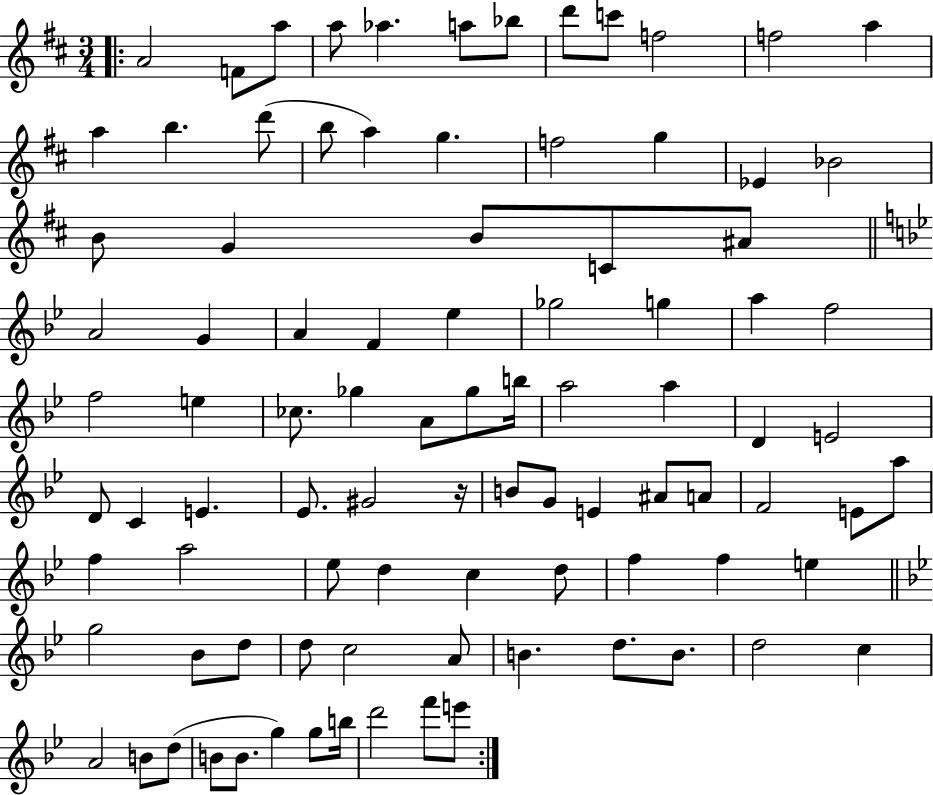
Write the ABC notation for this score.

X:1
T:
M:3/4
L:1/8
K:D
|: A4 =F a | a _a3 =a _b | d' =c' =f4 | =f4 a2 |
a2 b3 (d' | b a2) g3 | =f4 g2 | _E2 _B4 |
B G2 B =C ^A ||
K:Gm
A4 G2 | A2 F2 e2 | _g4 =g2 | a2 f4 |
f4 =e2 | _c3/2 _g2 A _g =b/2 | a4 a2 | D2 =E4 |
D C2 =E3 | E3/2 ^G4 z/2 | =B G =E2 ^A =A | F4 =E a |
f2 a4 | e d2 c2 d | f2 f2 =e2 ||
K:Gm
g4 B d | d c4 A | =B3 d3/2 =B3/2 | d4 c2 |
A4 =B (d | =B =B3/2 g2) g =b/2 | d'4 f' =e' :|